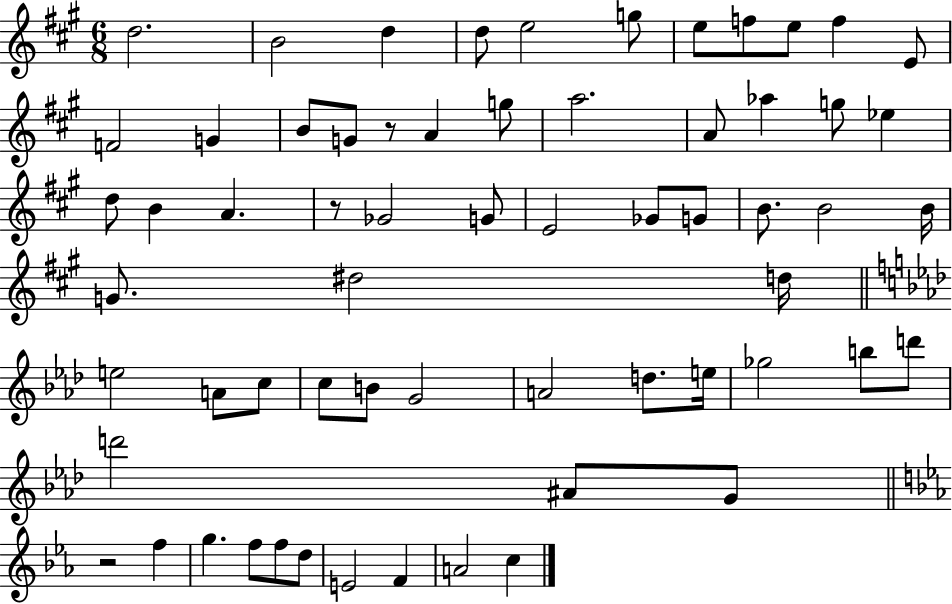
{
  \clef treble
  \numericTimeSignature
  \time 6/8
  \key a \major
  d''2. | b'2 d''4 | d''8 e''2 g''8 | e''8 f''8 e''8 f''4 e'8 | \break f'2 g'4 | b'8 g'8 r8 a'4 g''8 | a''2. | a'8 aes''4 g''8 ees''4 | \break d''8 b'4 a'4. | r8 ges'2 g'8 | e'2 ges'8 g'8 | b'8. b'2 b'16 | \break g'8. dis''2 d''16 | \bar "||" \break \key f \minor e''2 a'8 c''8 | c''8 b'8 g'2 | a'2 d''8. e''16 | ges''2 b''8 d'''8 | \break d'''2 ais'8 g'8 | \bar "||" \break \key ees \major r2 f''4 | g''4. f''8 f''8 d''8 | e'2 f'4 | a'2 c''4 | \break \bar "|."
}